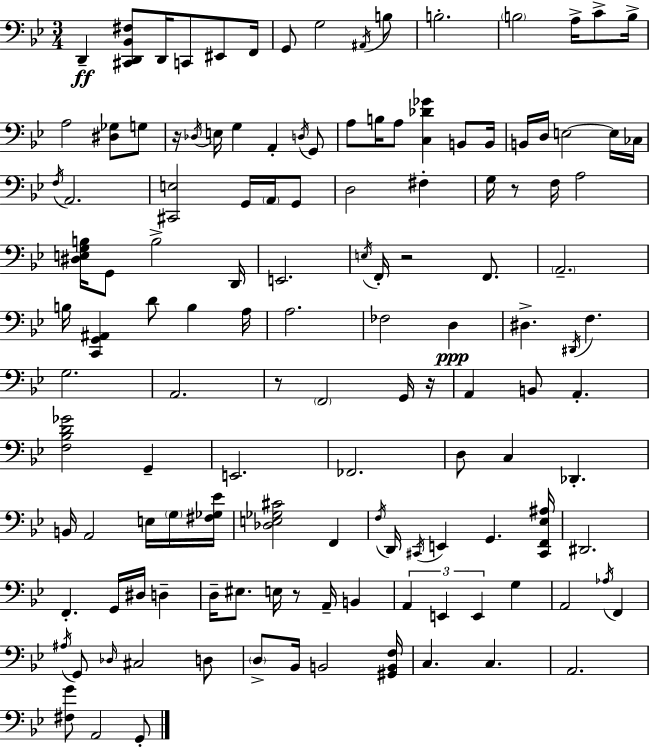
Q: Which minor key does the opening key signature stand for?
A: G minor